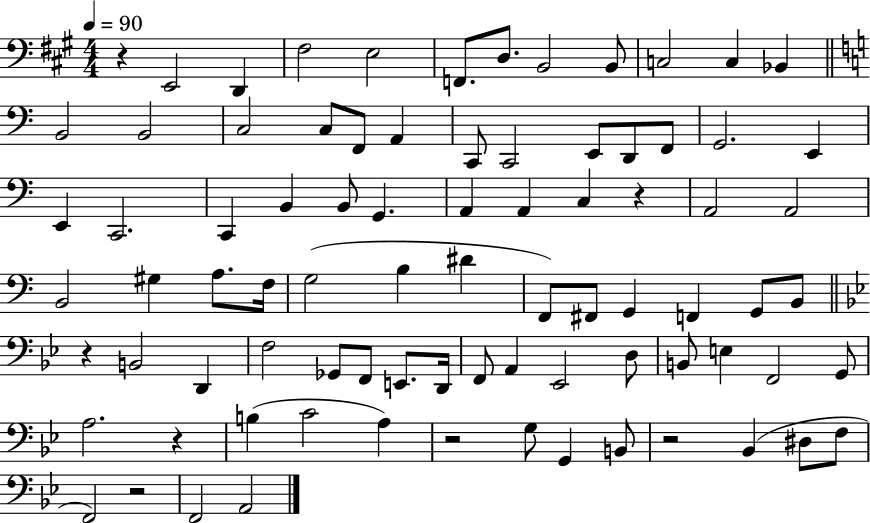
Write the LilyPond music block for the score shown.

{
  \clef bass
  \numericTimeSignature
  \time 4/4
  \key a \major
  \tempo 4 = 90
  r4 e,2 d,4 | fis2 e2 | f,8. d8. b,2 b,8 | c2 c4 bes,4 | \break \bar "||" \break \key c \major b,2 b,2 | c2 c8 f,8 a,4 | c,8 c,2 e,8 d,8 f,8 | g,2. e,4 | \break e,4 c,2. | c,4 b,4 b,8 g,4. | a,4 a,4 c4 r4 | a,2 a,2 | \break b,2 gis4 a8. f16 | g2( b4 dis'4 | f,8) fis,8 g,4 f,4 g,8 b,8 | \bar "||" \break \key bes \major r4 b,2 d,4 | f2 ges,8 f,8 e,8. d,16 | f,8 a,4 ees,2 d8 | b,8 e4 f,2 g,8 | \break a2. r4 | b4( c'2 a4) | r2 g8 g,4 b,8 | r2 bes,4( dis8 f8 | \break f,2) r2 | f,2 a,2 | \bar "|."
}